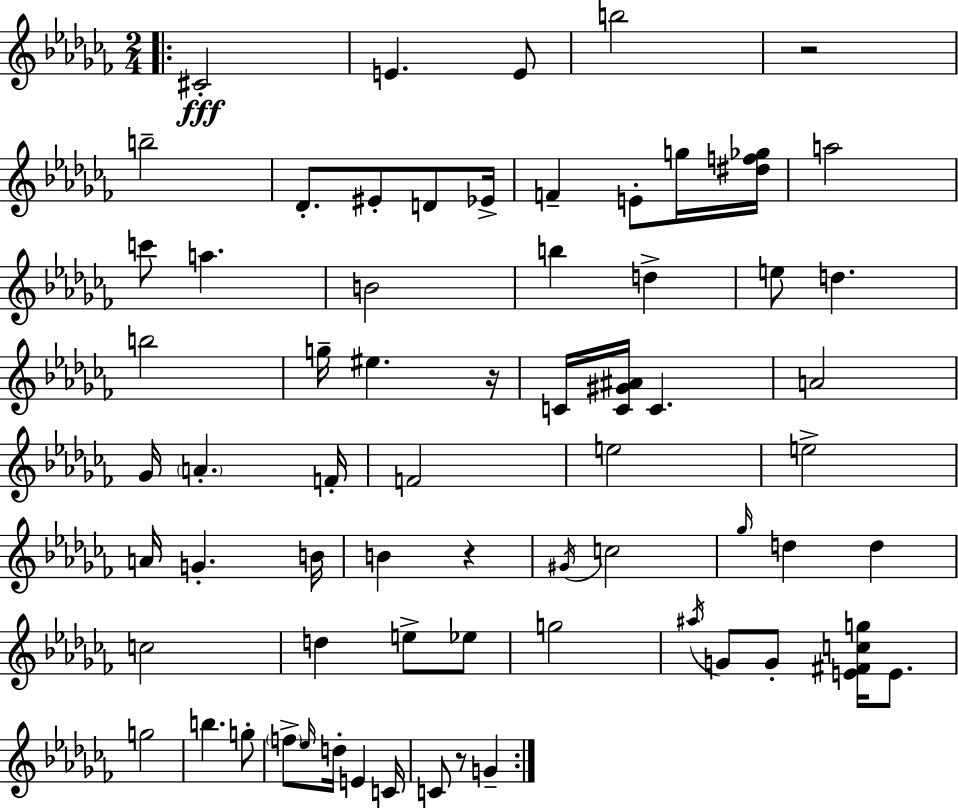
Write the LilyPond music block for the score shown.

{
  \clef treble
  \numericTimeSignature
  \time 2/4
  \key aes \minor
  \repeat volta 2 { \bar ".|:" cis'2-.\fff | e'4. e'8 | b''2 | r2 | \break b''2-- | des'8.-. eis'8-. d'8 ees'16-> | f'4-- e'8-. g''16 <dis'' f'' ges''>16 | a''2 | \break c'''8 a''4. | b'2 | b''4 d''4-> | e''8 d''4. | \break b''2 | g''16-- eis''4. r16 | c'16 <c' gis' ais'>16 c'4. | a'2 | \break ges'16 \parenthesize a'4.-. f'16-. | f'2 | e''2 | e''2-> | \break a'16 g'4.-. b'16 | b'4 r4 | \acciaccatura { gis'16 } c''2 | \grace { ges''16 } d''4 d''4 | \break c''2 | d''4 e''8-> ees''8 | g''2 | \acciaccatura { ais''16 } g'8 g'8-. <e' fis' c'' g''>16 e'8. | \break g''2 | b''4. g''8-. | \parenthesize f''8-> \grace { ees''16 } d''16-. e'4 c'16 | c'8 r8 g'4-- | \break }
}